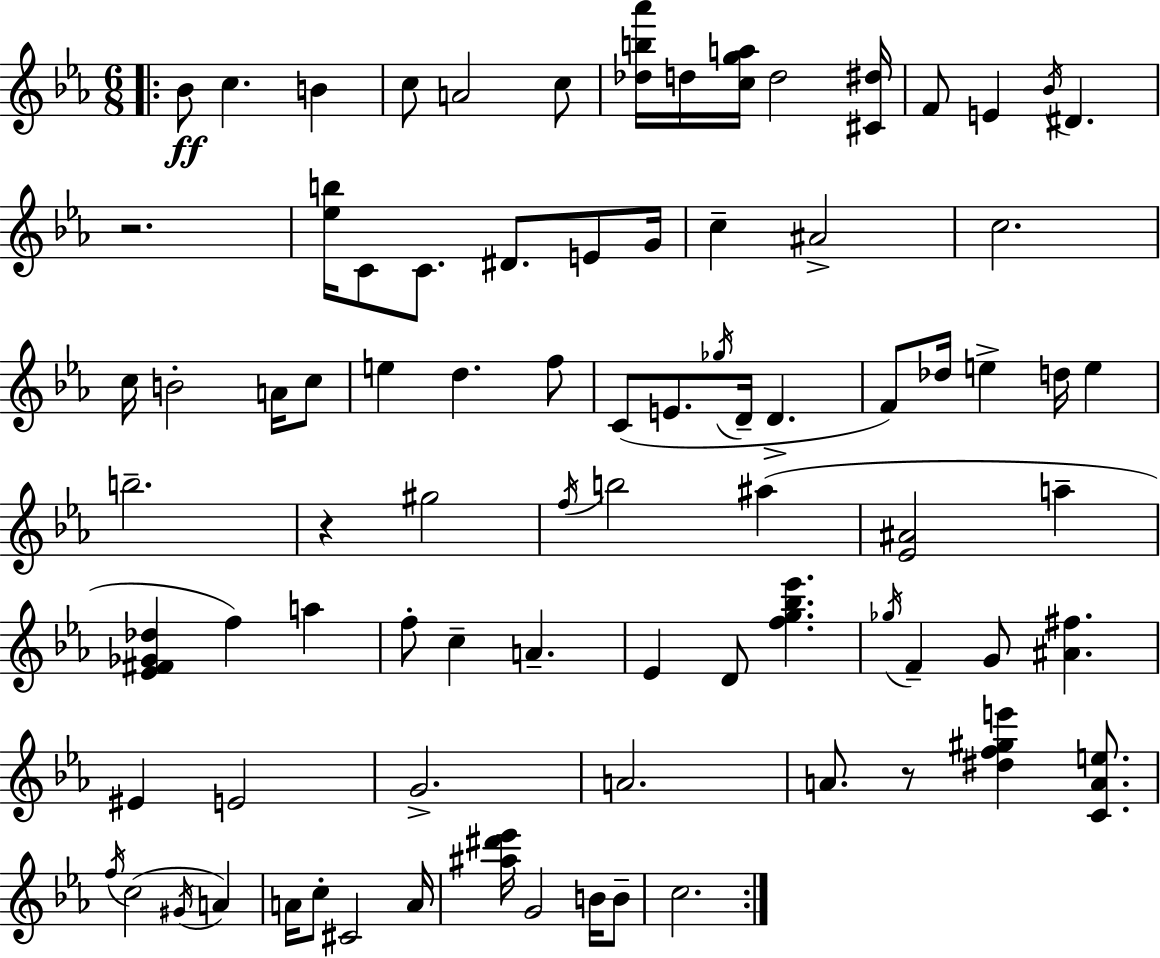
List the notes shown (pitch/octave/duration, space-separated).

Bb4/e C5/q. B4/q C5/e A4/h C5/e [Db5,B5,Ab6]/s D5/s [C5,G5,A5]/s D5/h [C#4,D#5]/s F4/e E4/q {Bb4/s} D#4/q. R/h. [Eb5,B5]/s C4/e C4/e. D#4/e. E4/e G4/s C5/q A#4/h C5/h. C5/s B4/h A4/s C5/e E5/q D5/q. F5/e C4/e E4/e. {Gb5/s} D4/s D4/q. F4/e Db5/s E5/q D5/s E5/q B5/h. R/q G#5/h {F5/s} B5/h A#5/q [Eb4,A#4]/h A5/q [Eb4,F#4,Gb4,Db5]/q F5/q A5/q F5/e C5/q A4/q. Eb4/q D4/e [F5,G5,Bb5,Eb6]/q. {Gb5/s} F4/q G4/e [A#4,F#5]/q. E#4/q E4/h G4/h. A4/h. A4/e. R/e [D#5,F5,G#5,E6]/q [C4,A4,E5]/e. {F5/s} C5/h {G#4/s} A4/q A4/s C5/e C#4/h A4/s [A#5,D#6,Eb6]/s G4/h B4/s B4/e C5/h.